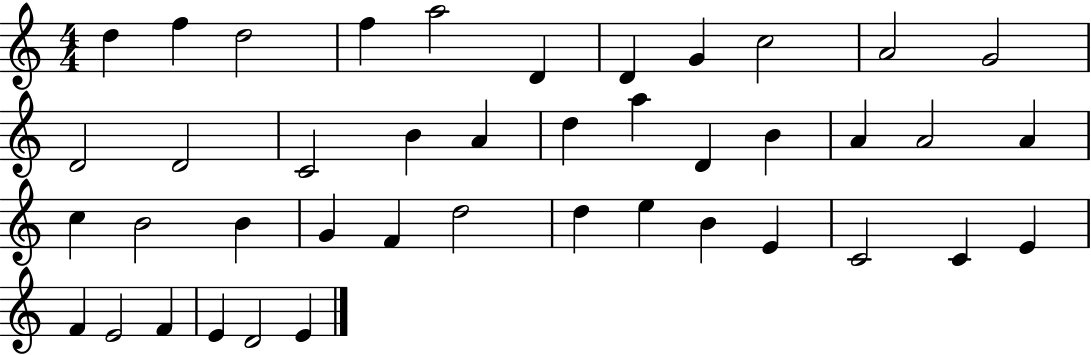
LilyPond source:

{
  \clef treble
  \numericTimeSignature
  \time 4/4
  \key c \major
  d''4 f''4 d''2 | f''4 a''2 d'4 | d'4 g'4 c''2 | a'2 g'2 | \break d'2 d'2 | c'2 b'4 a'4 | d''4 a''4 d'4 b'4 | a'4 a'2 a'4 | \break c''4 b'2 b'4 | g'4 f'4 d''2 | d''4 e''4 b'4 e'4 | c'2 c'4 e'4 | \break f'4 e'2 f'4 | e'4 d'2 e'4 | \bar "|."
}